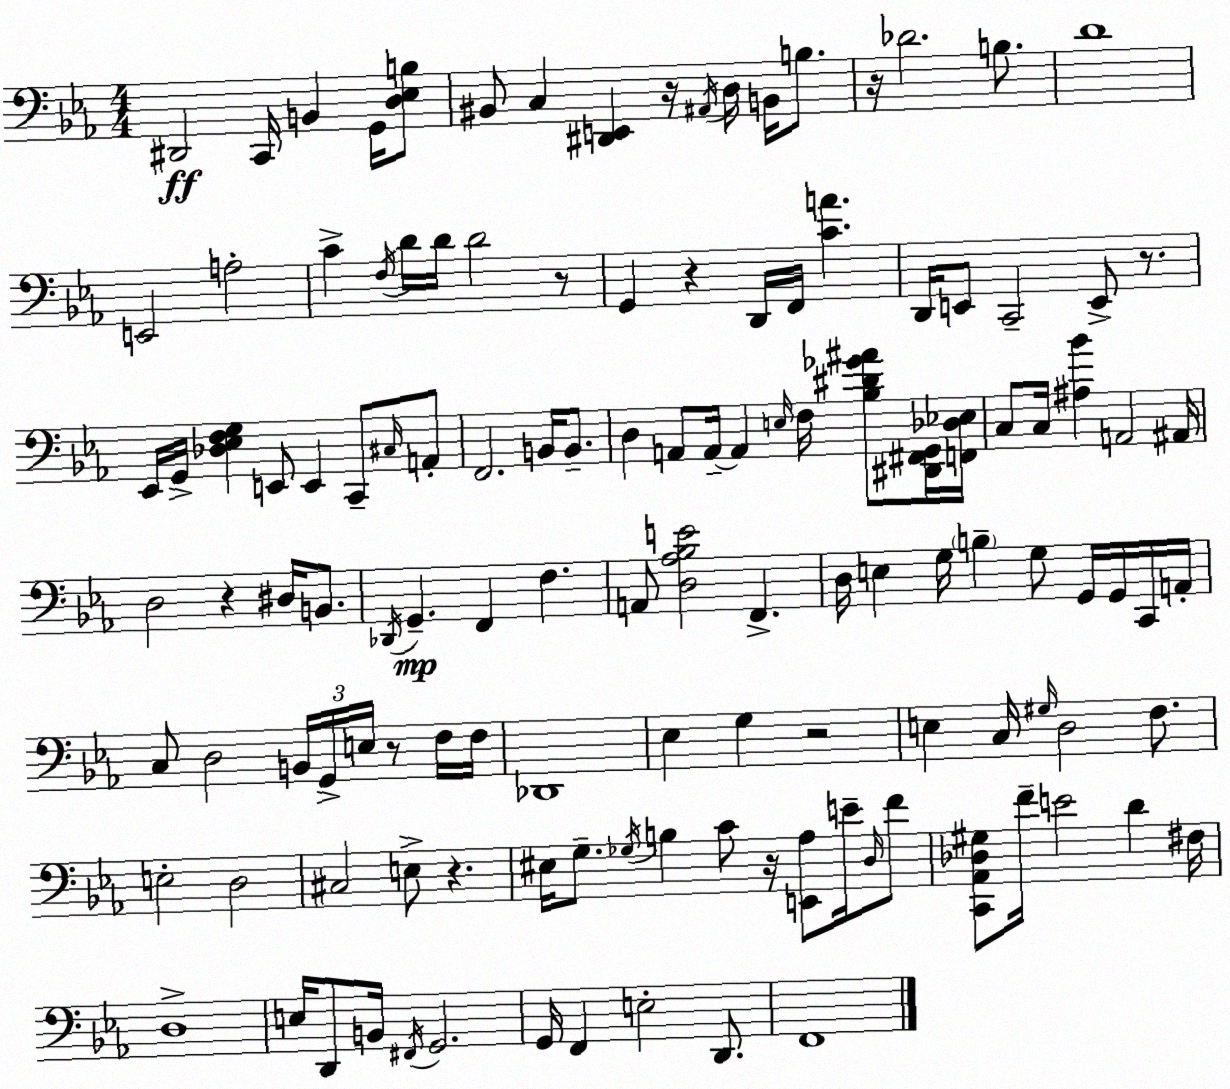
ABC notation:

X:1
T:
M:4/4
L:1/8
K:Cm clef=bass
!ff!^D,,4 C,,/2 =B,,2 G,,/2 [=D,E,=B,] | ^B,, C,2 [^D,,=E,,]2 z/2 {/^A,,/2} =D,/2 =B,,/2 =B,3/2 | z/2 _D6 =B,3/2 | D8 |
=E,,4 .=A,4 | !accent!C2 {/F,/2} D/2 D/2 D4 z | G,,2 z2 D,,/2 F,,/2 [C=A]3 | D,,/2 =E,, !tenuto!C,,4 !accent!=E,, z3/2 |
E,,/2 !accent!G,,/2 [_D,E,F,G,]2 =E,, =E,,2 !tenuto!C,, {^C,/2} .=A,, | F,,6 =B,,/2 !tenuto!=B,,3/2 | D,2 =A,, !tenuto!=A,,/2- =A,,2 {=E,/2} F,/2 [B,^D_G^A] [^D,,^F,,=G,,]/2 [=F,,_D,_E,]/2 | C, C,/2 [^A,B]2 =A,,4 ^A,,/2 |
D,4 z2 ^D,/2 =B,,3/2 | {/_D,,/2} !mp!!tenuto!G,,3 F,,2 F,3 | =A,, [D,_A,B,=E]4 !accent!F,,3 | D,/2 =E,2 G,/2 !tenuto!=B,2 G, G,,/2 G,,/2 C,,/2 .=A,,/2 |
C, D,4 (3=B,,/2 !accent!G,,/2 =E,/2 z F,/2 F,/2 | _D,,8 | E,2 G,2 z4 | =E,2 C,/2 {^G,/2} D,4 F,3/2 |
.=E,4 D,4 | ^C,4 !accent!=E, z3 | ^E,/2 !tenuto!G,3/2 {/_G,/2} =B,2 C z/2 [=E,,A,] !tenuto!=E/2 {D,/2} F | [C,,A,,_D,^G,] !tenuto!F/2 =E4 =D2 ^F,/2 |
!accent!D,8 | =E,/2 D,, =B,,/2 {/^F,,/2} G,,6 | G,,/2 F,,2 .=E,4 D,,3/2 | F,,8 |]